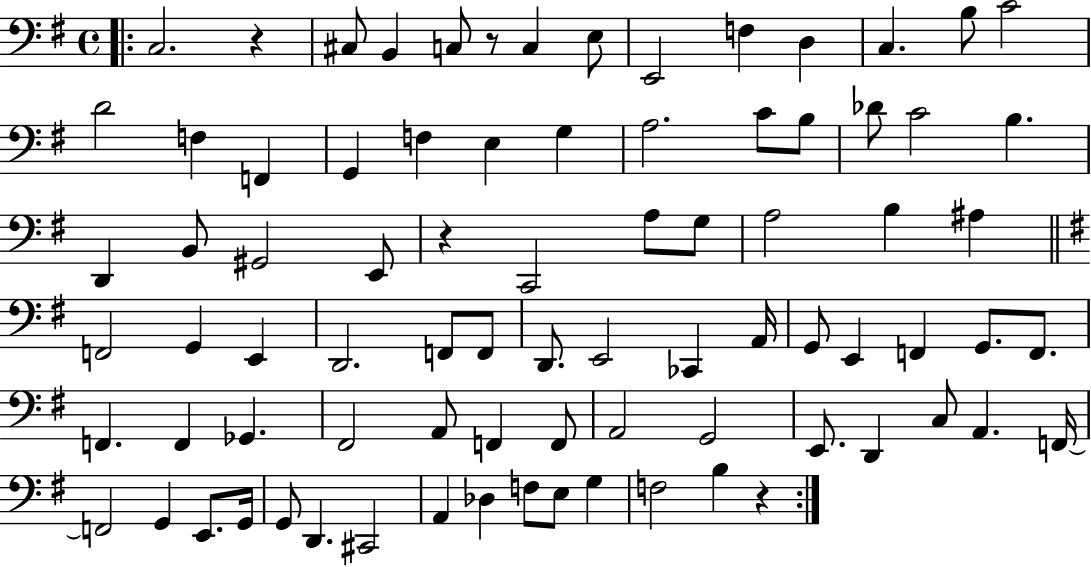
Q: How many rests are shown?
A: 4